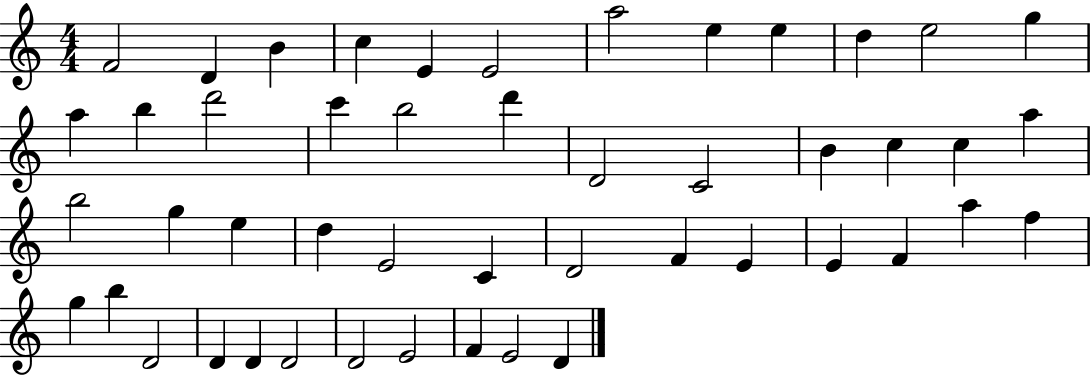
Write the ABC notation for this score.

X:1
T:
M:4/4
L:1/8
K:C
F4 D2 B2 | c2 E2 E4 | a4 e2 e2 | d2 e4 g2 |
a2 b2 d'4 | c'2 b4 d'2 | D4 C4 | B2 c2 c2 a2 |
b4 g2 e2 | d2 E4 C2 | D4 F2 E2 | E2 F2 a2 f2 |
g2 b2 D4 | D2 D2 D4 | D4 E4 | F2 E4 D2 |]